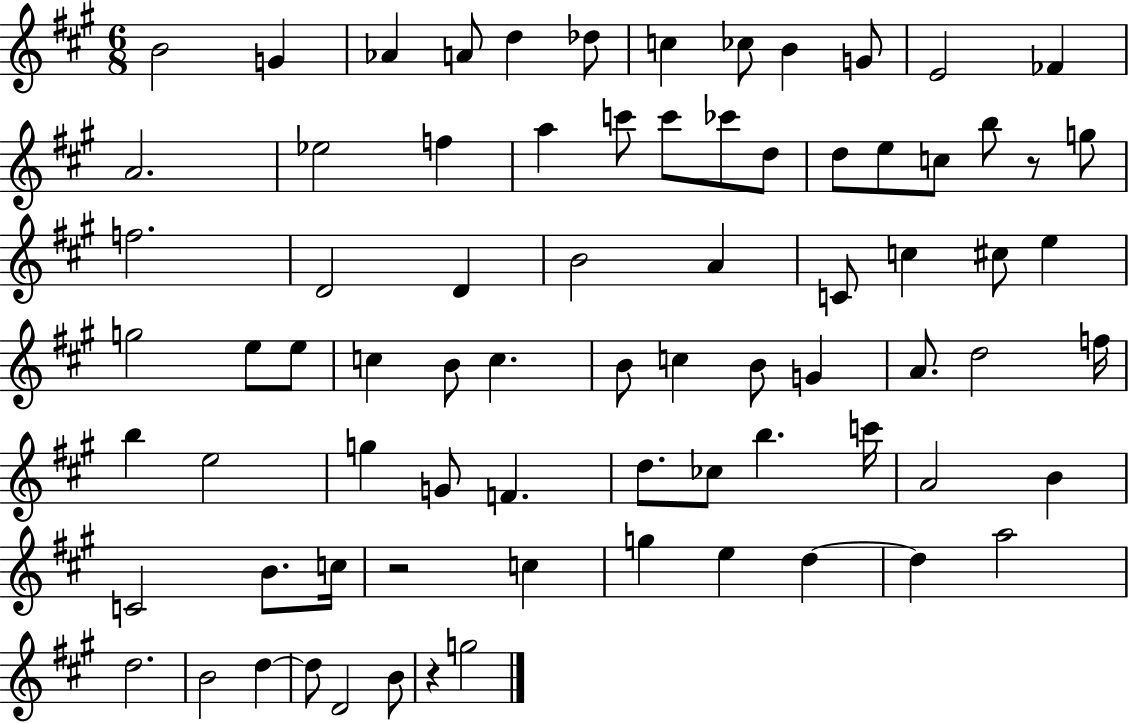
X:1
T:
M:6/8
L:1/8
K:A
B4 =G2 | _A2 =A d2 _d | =c2 _c B2 =G | E4 _F2 |
A6 | _e4 =f2 | a2 =c' =c' _c' d | d e =c b z =g |
=f6 | D4 D2 | B4 A2 | =C =c2 ^c e2 |
=g4 e e | =c2 B =c3 | B =c2 B =G2 | A3/2 d4 =f/2 |
b2 e4 | =g2 =G =F3 | d3/2 _c b3 =c'/2 | A4 B2 |
=C4 B3/2 =c/2 | z4 =c2 | =g2 e2 d2- | d2 a4 |
d6 | B4 d2- | d D4 B | z2 =g4 |]